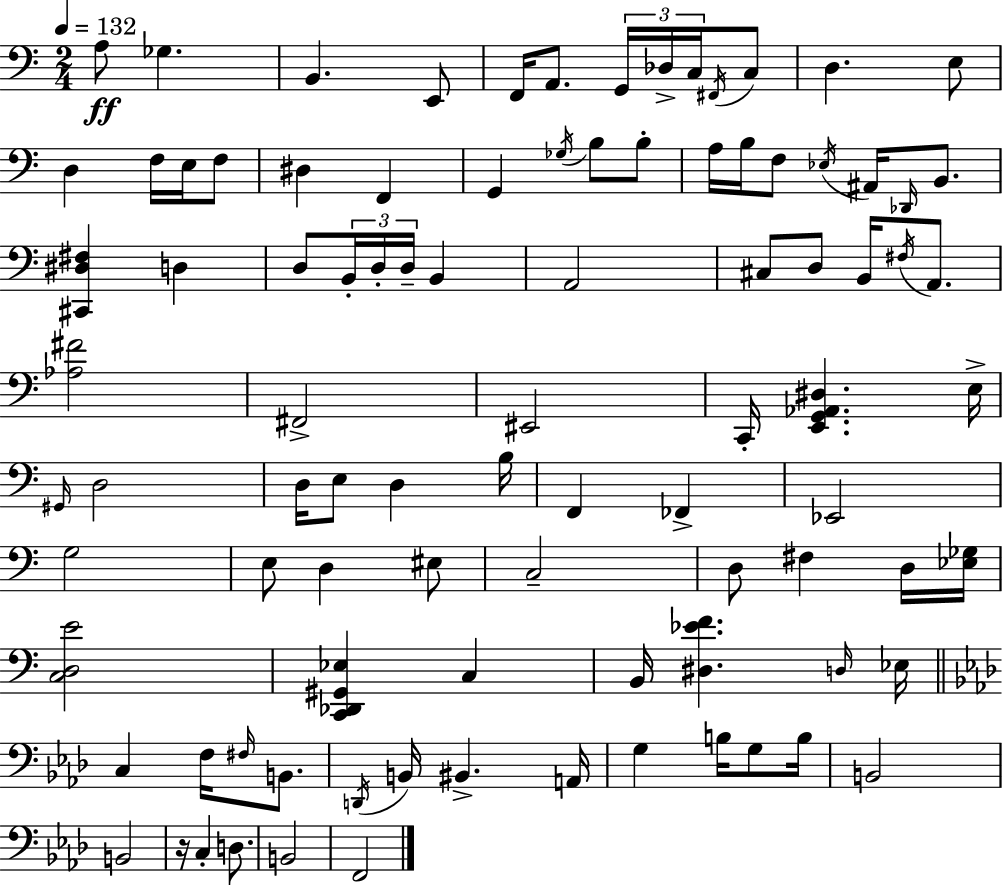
X:1
T:
M:2/4
L:1/8
Q:1/4=132
K:C clef=bass
!ff!A, _G,3 | B,,3 E,, | F,,/2 A,,3/2 (3G,,/2 !accent!_D,/2 C,/2 {/^F,,/2} C, | D,3 E, |
D,2 F,/2 E,/2 F, | ^D,2 F,,2 | G,,2 {/_G,/2} B, .B, | A,/2 B,/2 F, {/_E,/2} ^A,,/2 {_D,,/2} B,,3/2 |
[^C,,^D,^F,]2 =D,2 | D, (3.B,,/2 .D,/2 !tenuto!D,/2 B,,2 | A,,4 | ^C, D, B,,/2 {/^F,/2} A,,3/2 |
[_A,^F]4 | !accent!^F,,4 | ^E,,4 | .C,,/2 [E,,G,,_A,,^D,]3 !accent!E,/2 |
{^G,,/2} D,4 | D,/2 E, D,2 B,/2 | F,,2 !accent!_F,,2 | _E,,4 |
G,4 | E, D,2 ^E, | !tenuto!C,4 | D, ^F,2 D,/2 [_E,_G,]/2 |
[C,D,E]4 | [C,,_D,,^G,,_E,]2 C,2 | B,,/2 [^D,_EF]3 {=D,/2} _E,/2 ||
K:Ab clef=bass
C,2 F,/2 {^F,/2} =B,,3/2 | {/=D,,/2} =B,,/2 !accent!^B,,3 =A,,/2 | G,2 =B,/2 G, =B,/2 | =B,,4 |
=B,,4 | z/2 .C,2 =D,3/2 | =B,,4 | F,,4 |]